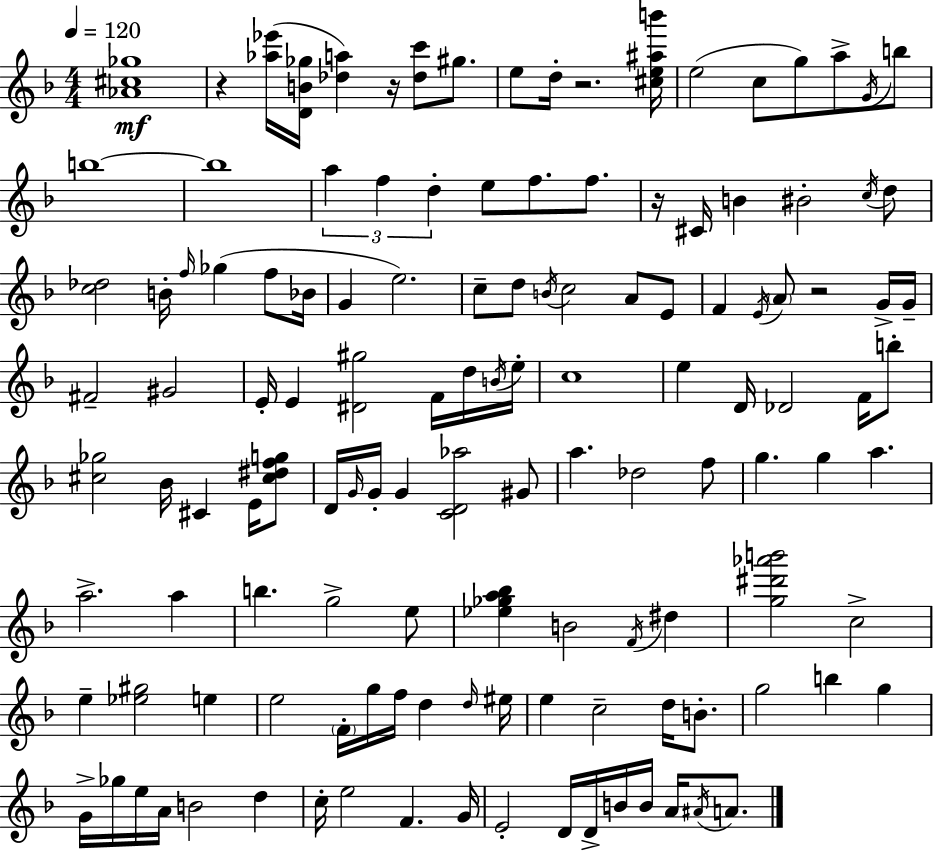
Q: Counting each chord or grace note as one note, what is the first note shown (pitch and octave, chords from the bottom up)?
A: [Ab4,C#5,Gb5]